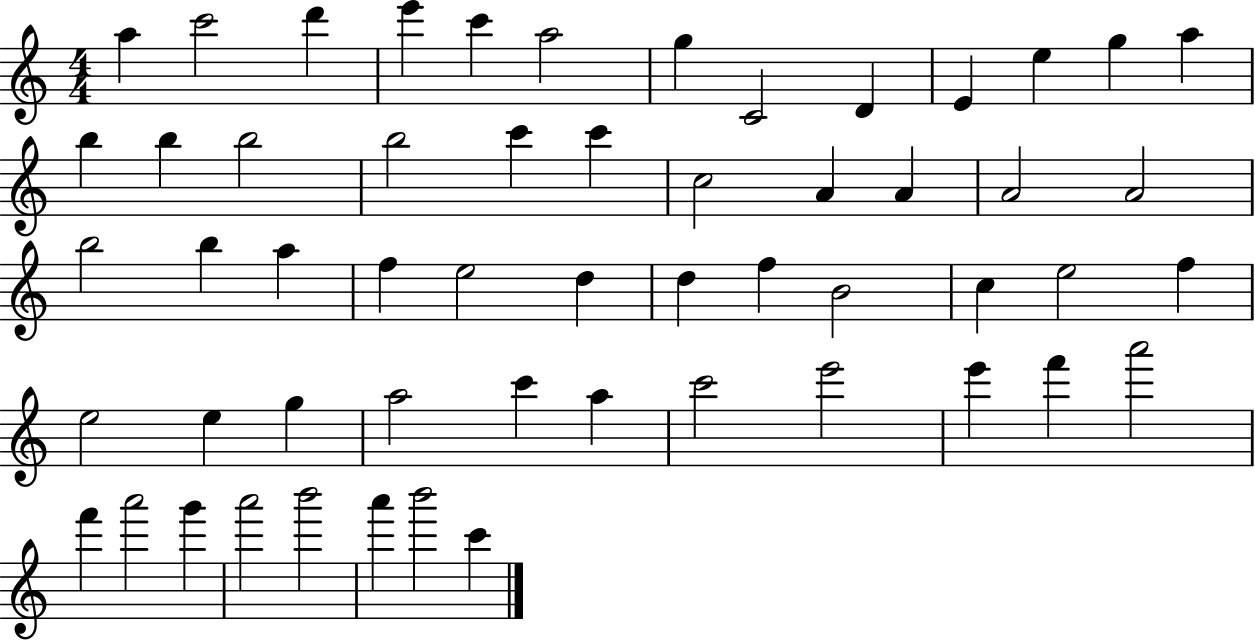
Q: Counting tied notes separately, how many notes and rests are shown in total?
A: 55